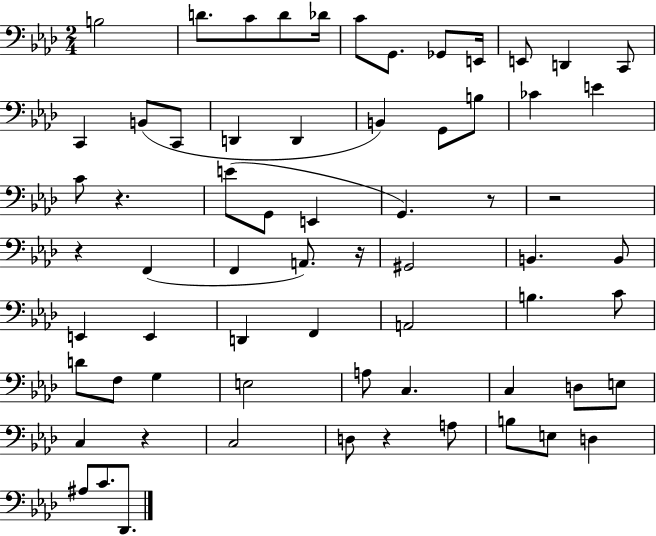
X:1
T:
M:2/4
L:1/8
K:Ab clef=bass
=B,4 | =D3/2 C =D _D/2 | C G,,3/2 _G,, =E,,/2 | =E,, =D,,2 C,, |
C,,2 (=B,, C,, | =D,,2 =D,,2 | =B,,2) G,, =B, | _C2 =E2 |
C z3 | (=E G,, =E,,2 | G,,3) z | z4 |
z2 (F,,2 | F,,2 =A,,3/2) z/2 | ^G,,4 | =B,,3 =B,, |
=E,,2 =E,,2 | =D,,2 F,,2 | =A,,4 | =B,3 C |
=D F, G,2 | =E,4 | =A, C,3 | C,2 =D, =E, |
C,2 z2 | C,4 | =D, z2 =A, | =B, =E, =D,2 |
^A, C3/2 D,,3/2 |]